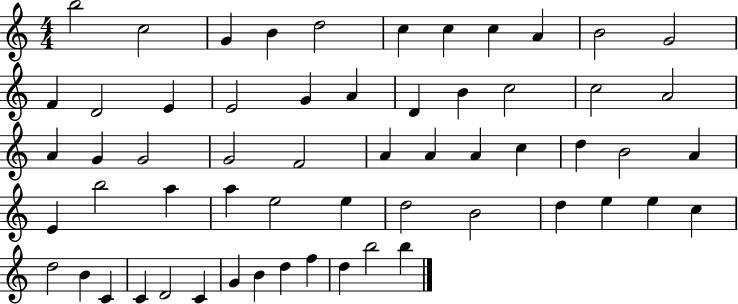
B5/h C5/h G4/q B4/q D5/h C5/q C5/q C5/q A4/q B4/h G4/h F4/q D4/h E4/q E4/h G4/q A4/q D4/q B4/q C5/h C5/h A4/h A4/q G4/q G4/h G4/h F4/h A4/q A4/q A4/q C5/q D5/q B4/h A4/q E4/q B5/h A5/q A5/q E5/h E5/q D5/h B4/h D5/q E5/q E5/q C5/q D5/h B4/q C4/q C4/q D4/h C4/q G4/q B4/q D5/q F5/q D5/q B5/h B5/q